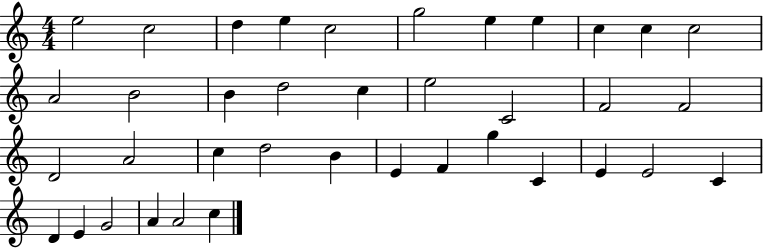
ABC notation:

X:1
T:
M:4/4
L:1/8
K:C
e4 c4 | d2 e2 c4 | g4 e2 e2 | c2 c2 c4 |
A4 B4 | B2 d4 c2 | e4 C4 | F4 F4 |
D4 A4 | c2 d4 B2 | E2 F2 g2 C2 | E2 E4 C2 |
D2 E2 G4 | A2 A4 c2 |]